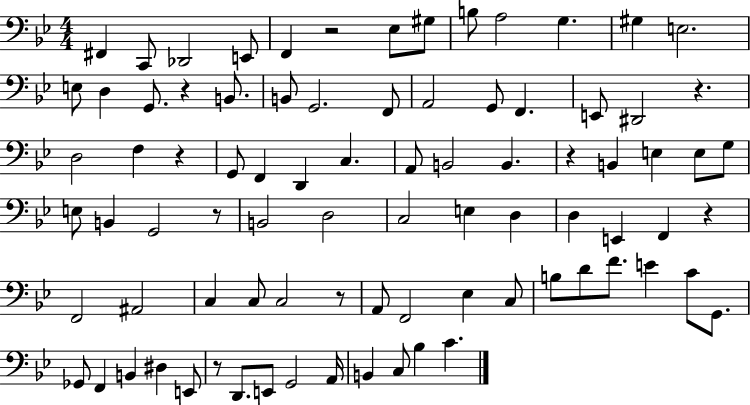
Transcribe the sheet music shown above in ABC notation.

X:1
T:
M:4/4
L:1/8
K:Bb clef=bass
^F,,2 C,, _D,,4 =E,, | F,,2 z4 E, ^G, | =B, A,4 G,3 | ^G,2 =E,6 |
=E, D,2 G,,3/2 z2 =B,,3/2 | =B,, G,,6 F,, | A,,4 G,, F,,3 | =E,, ^D,,4 z3 |
D,4 F,2 z2 | G,, F,,2 D,,2 C,3 | A,, =B,,4 =B,,3 | z2 =B,,2 =E,2 =E, G, |
=E, =B,,2 G,,4 z | =B,,4 D,4 | C,4 =E,2 D,2 | D,2 =E,,2 F,,2 z2 |
F,,4 ^A,,4 | C,2 C, C,4 z | A,, F,,4 E,2 C, | =B, D F3/2 =E2 C G,,3/2 |
_G,, F,,2 =B,,2 ^D,2 =E,, | z D,,3/2 =E,, G,,4 A,,/2 | =B,,2 C, _B,2 C3 |]